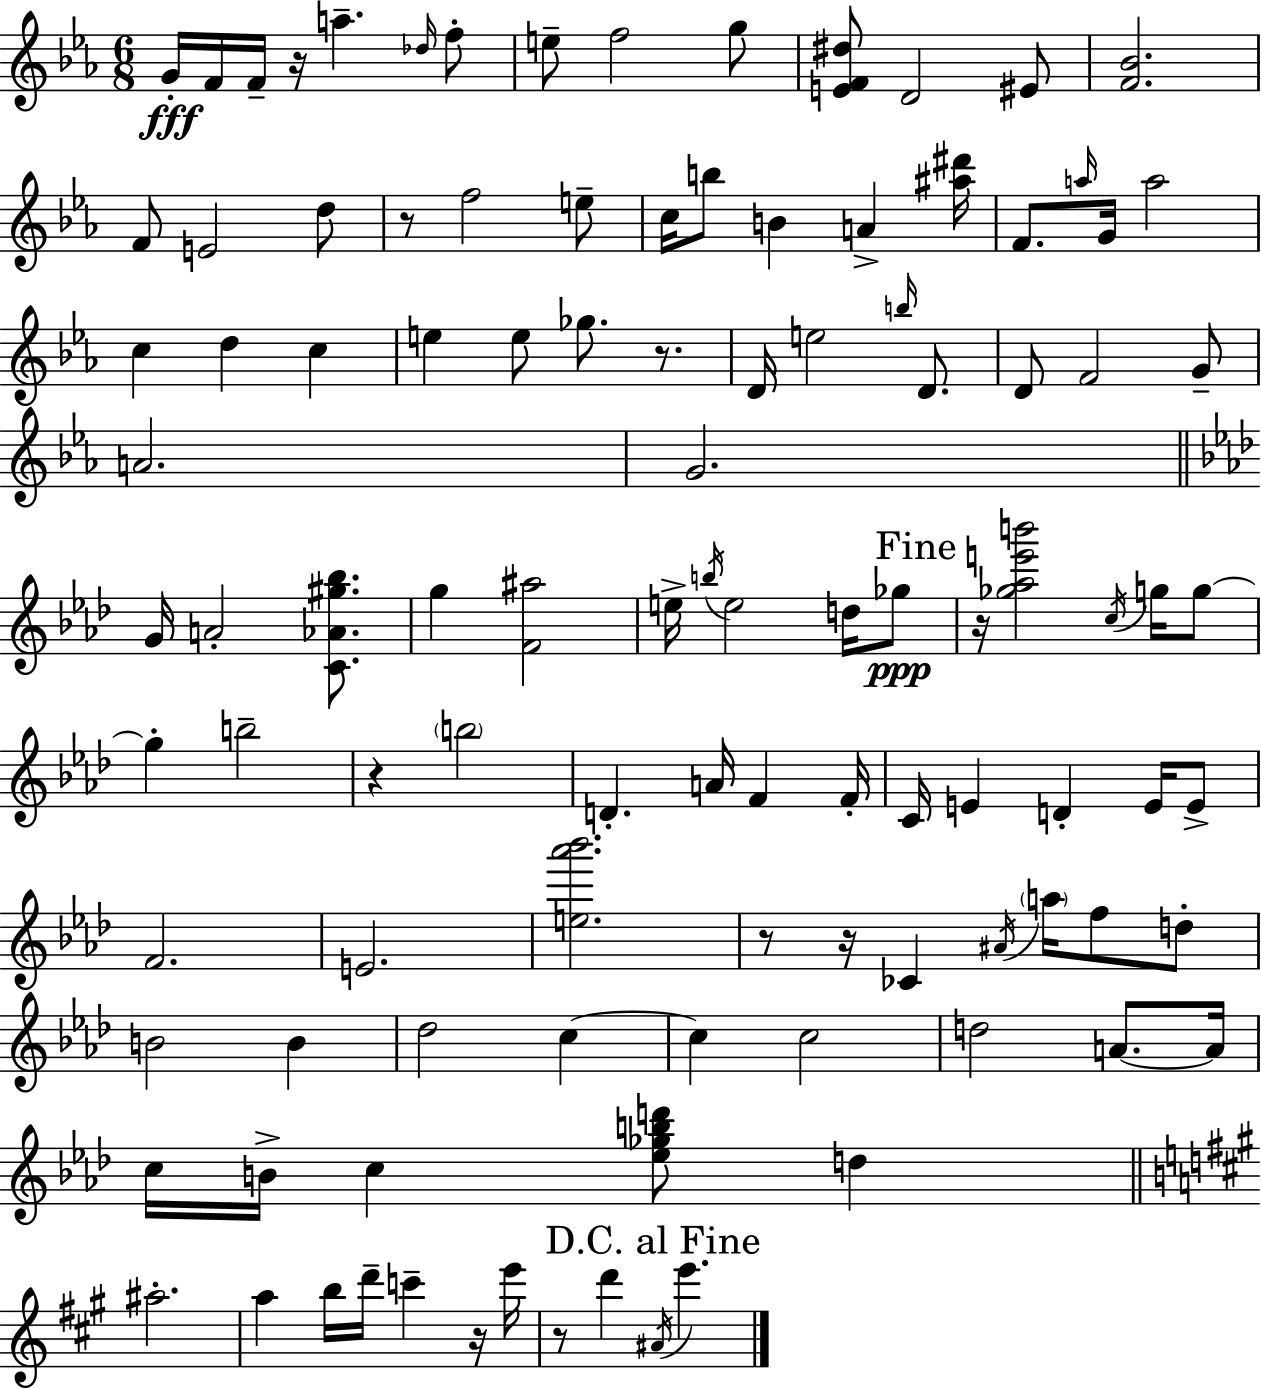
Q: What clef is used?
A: treble